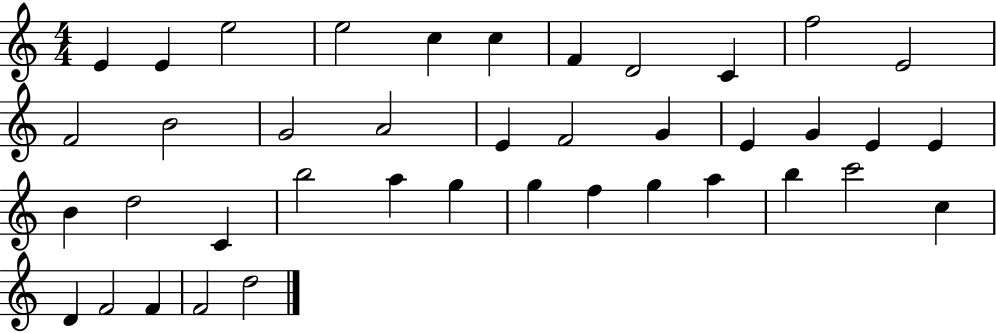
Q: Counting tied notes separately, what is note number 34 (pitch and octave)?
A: C6